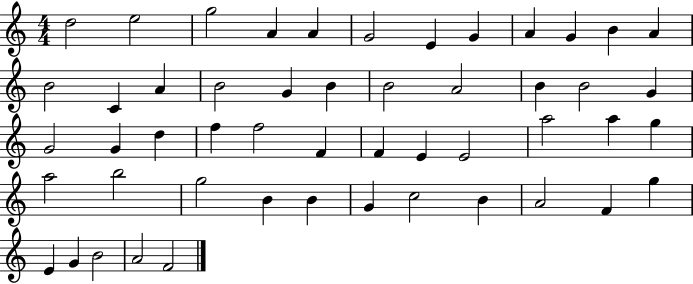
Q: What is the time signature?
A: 4/4